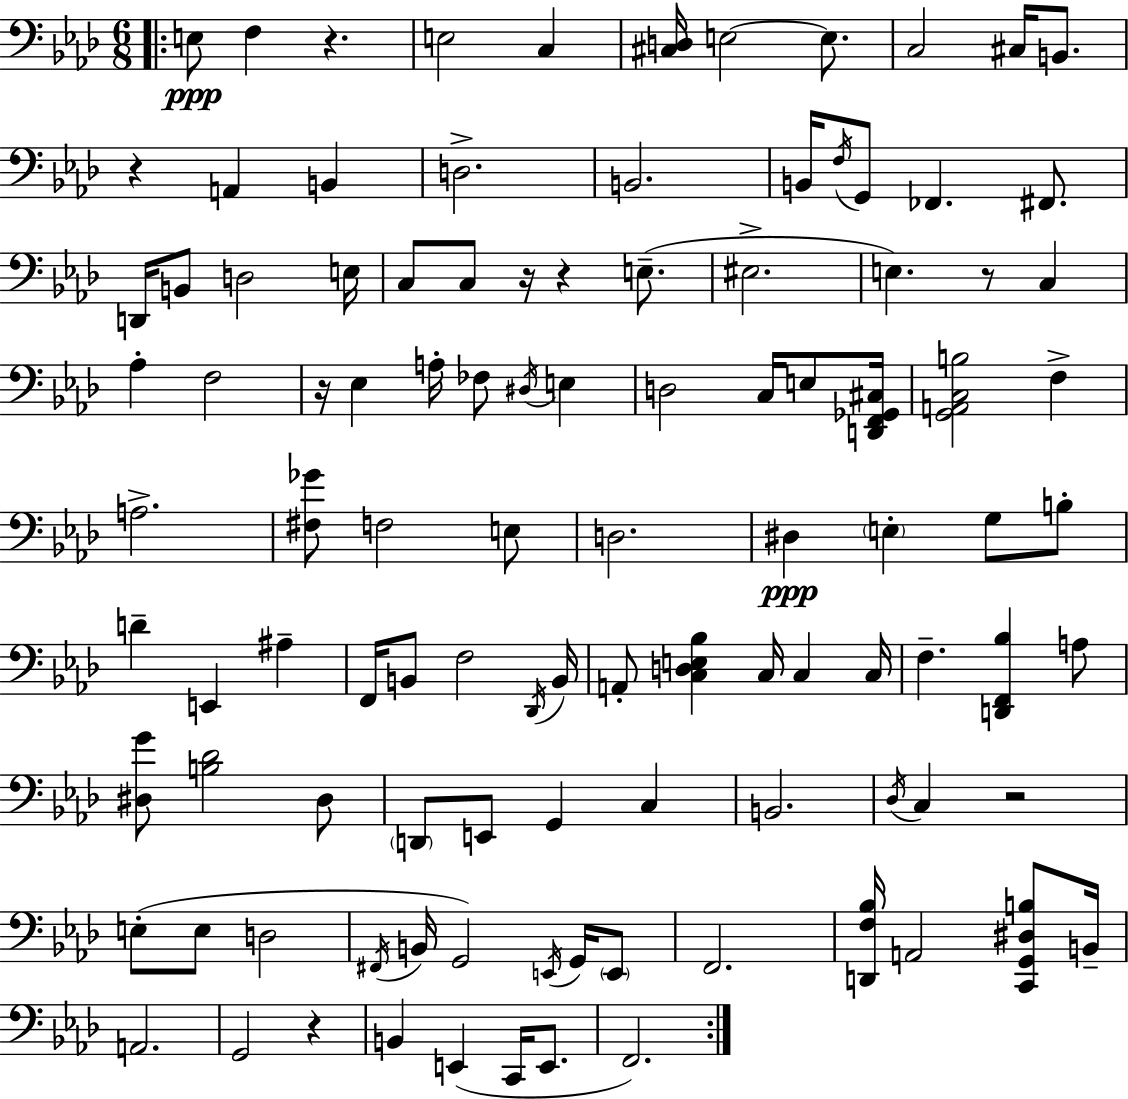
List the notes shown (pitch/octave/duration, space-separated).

E3/e F3/q R/q. E3/h C3/q [C#3,D3]/s E3/h E3/e. C3/h C#3/s B2/e. R/q A2/q B2/q D3/h. B2/h. B2/s {F3/s} G2/e Fb2/q. F#2/e. D2/s B2/e D3/h E3/s C3/e C3/e R/s R/q E3/e. E#3/h. E3/q. R/e C3/q Ab3/q F3/h R/s Eb3/q A3/s Fb3/e {D#3/s} E3/q D3/h C3/s E3/e [D2,F2,Gb2,C#3]/s [G2,A2,C3,B3]/h F3/q A3/h. [F#3,Gb4]/e F3/h E3/e D3/h. D#3/q E3/q G3/e B3/e D4/q E2/q A#3/q F2/s B2/e F3/h {Db2/s} B2/s A2/e [C3,D3,E3,Bb3]/q C3/s C3/q C3/s F3/q. [D2,F2,Bb3]/q A3/e [D#3,G4]/e [B3,Db4]/h D#3/e D2/e E2/e G2/q C3/q B2/h. {Db3/s} C3/q R/h E3/e E3/e D3/h {F#2/s} B2/s G2/h {E2/s} G2/s E2/e F2/h. [D2,F3,Bb3]/s A2/h [C2,G2,D#3,B3]/e B2/s A2/h. G2/h R/q B2/q E2/q C2/s E2/e. F2/h.